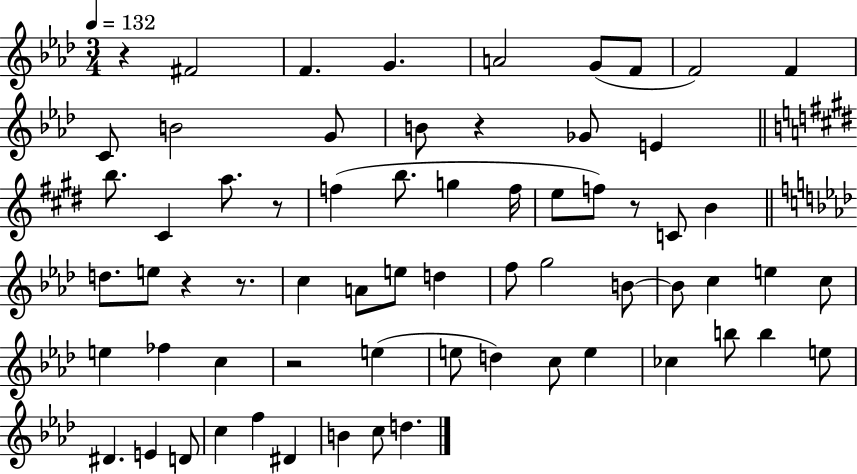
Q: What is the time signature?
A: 3/4